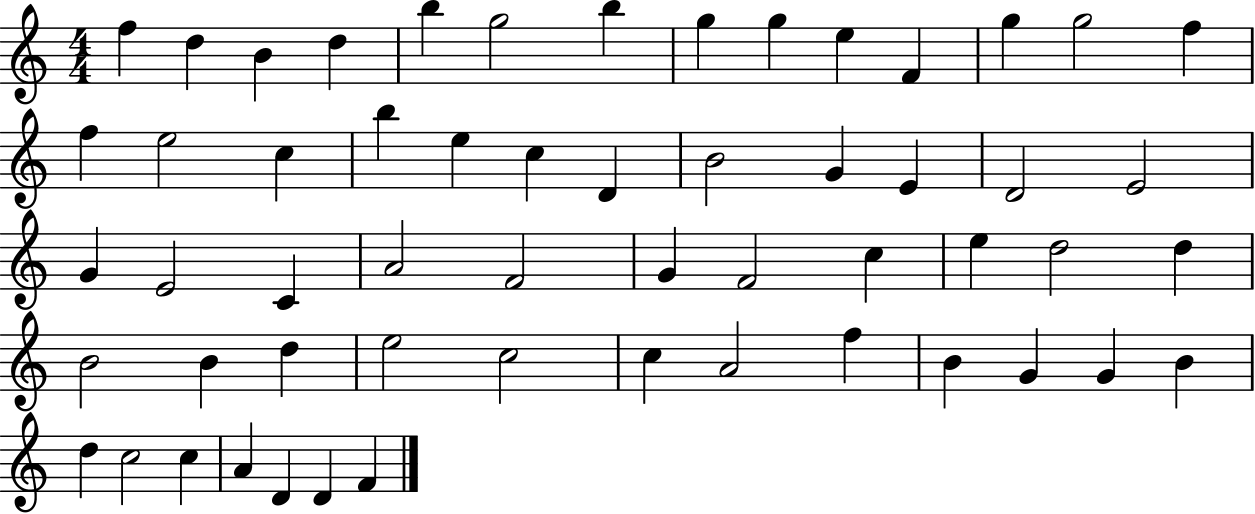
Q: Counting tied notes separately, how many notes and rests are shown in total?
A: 56